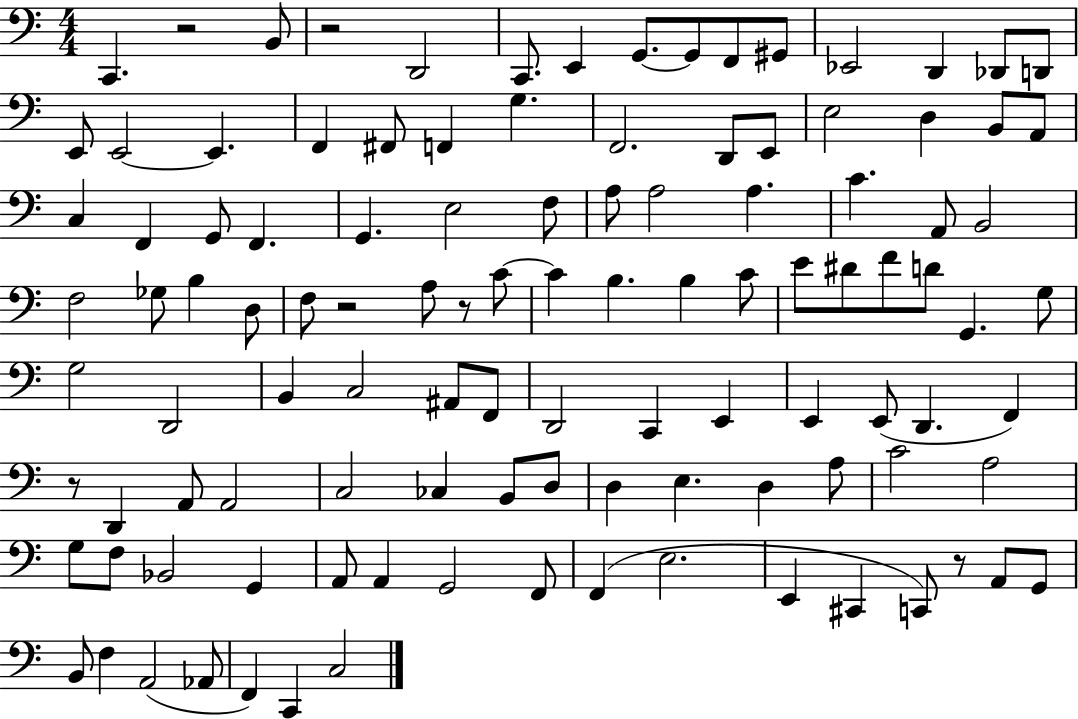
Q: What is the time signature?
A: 4/4